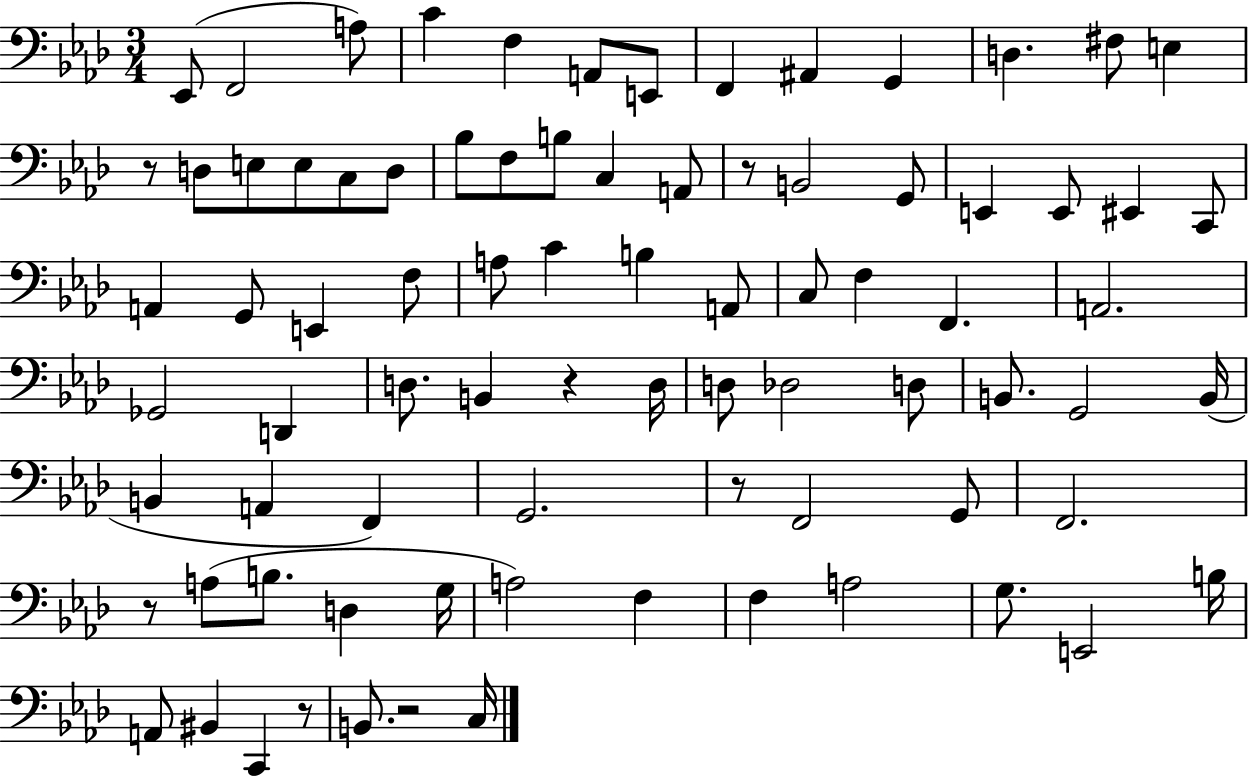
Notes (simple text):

Eb2/e F2/h A3/e C4/q F3/q A2/e E2/e F2/q A#2/q G2/q D3/q. F#3/e E3/q R/e D3/e E3/e E3/e C3/e D3/e Bb3/e F3/e B3/e C3/q A2/e R/e B2/h G2/e E2/q E2/e E#2/q C2/e A2/q G2/e E2/q F3/e A3/e C4/q B3/q A2/e C3/e F3/q F2/q. A2/h. Gb2/h D2/q D3/e. B2/q R/q D3/s D3/e Db3/h D3/e B2/e. G2/h B2/s B2/q A2/q F2/q G2/h. R/e F2/h G2/e F2/h. R/e A3/e B3/e. D3/q G3/s A3/h F3/q F3/q A3/h G3/e. E2/h B3/s A2/e B#2/q C2/q R/e B2/e. R/h C3/s